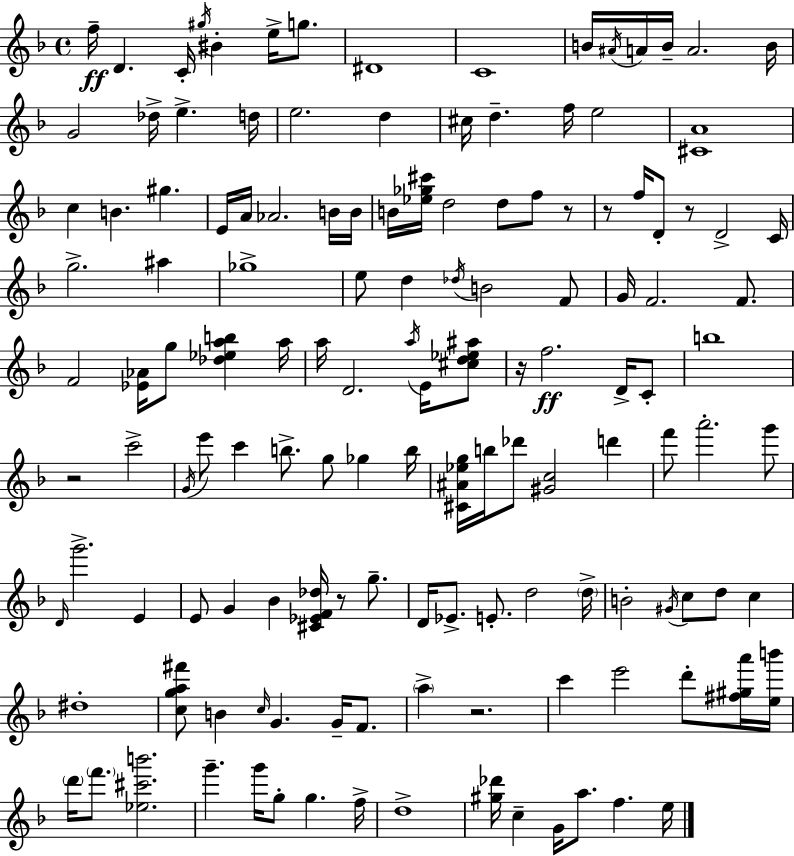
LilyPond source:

{
  \clef treble
  \time 4/4
  \defaultTimeSignature
  \key d \minor
  f''16--\ff d'4. c'16-. \acciaccatura { gis''16 } bis'4-. e''16-> g''8. | dis'1 | c'1 | b'16 \acciaccatura { ais'16 } a'16 b'16-- a'2. b'16 | \break g'2 des''16-> e''4.-> d''16 | e''2. d''4 | cis''16 d''4.-- f''16 e''2 | <cis' a'>1 | \break c''4 b'4. gis''4. | e'16 a'16 aes'2. b'16 b'16 | b'16 <ees'' ges'' cis'''>16 d''2 d''8 f''8 r8 | r8 f''16 d'8-. r8 d'2-> c'16 | \break g''2.-> ais''4 | ges''1-> | e''8 d''4 \acciaccatura { des''16 } b'2 f'8 | g'16 f'2. f'8. | \break f'2 <ees' aes'>16 g''8 <des'' ees'' a'' b''>4 a''16 | a''16 d'2. \acciaccatura { a''16 } e'16 <cis'' d'' ees'' ais''>8 | r16 f''2.\ff d'16-> c'8-. | b''1 | \break r2 c'''2-> | \acciaccatura { g'16 } e'''8 c'''4 b''8.-> g''8 ges''4 b''16 | <cis' ais' ees'' g''>16 b''16 des'''8 <gis' c''>2 d'''4 | f'''8 a'''2.-. g'''8 | \break \grace { d'16 } g'''2.-> e'4 | e'8 g'4 bes'4 <cis' ees' f' des''>16 r8 g''8.-- | d'16 ees'8.-> e'8.-. d''2 \parenthesize d''16-> | b'2-. \acciaccatura { gis'16 } c''8 d''8 c''4 | \break dis''1-. | <c'' g'' a'' fis'''>8 b'4 \grace { c''16 } g'4. g'16-- f'8. | \parenthesize a''4-> r2. | c'''4 e'''2 d'''8-. <fis'' gis'' a'''>16 <e'' b'''>16 | \break \parenthesize d'''16 \parenthesize f'''8. <ees'' cis''' b'''>2. | g'''4.-- g'''16 g''8-. g''4. f''16-> | d''1-> | <gis'' des'''>16 c''4-- g'16 a''8. f''4. e''16 | \break \bar "|."
}